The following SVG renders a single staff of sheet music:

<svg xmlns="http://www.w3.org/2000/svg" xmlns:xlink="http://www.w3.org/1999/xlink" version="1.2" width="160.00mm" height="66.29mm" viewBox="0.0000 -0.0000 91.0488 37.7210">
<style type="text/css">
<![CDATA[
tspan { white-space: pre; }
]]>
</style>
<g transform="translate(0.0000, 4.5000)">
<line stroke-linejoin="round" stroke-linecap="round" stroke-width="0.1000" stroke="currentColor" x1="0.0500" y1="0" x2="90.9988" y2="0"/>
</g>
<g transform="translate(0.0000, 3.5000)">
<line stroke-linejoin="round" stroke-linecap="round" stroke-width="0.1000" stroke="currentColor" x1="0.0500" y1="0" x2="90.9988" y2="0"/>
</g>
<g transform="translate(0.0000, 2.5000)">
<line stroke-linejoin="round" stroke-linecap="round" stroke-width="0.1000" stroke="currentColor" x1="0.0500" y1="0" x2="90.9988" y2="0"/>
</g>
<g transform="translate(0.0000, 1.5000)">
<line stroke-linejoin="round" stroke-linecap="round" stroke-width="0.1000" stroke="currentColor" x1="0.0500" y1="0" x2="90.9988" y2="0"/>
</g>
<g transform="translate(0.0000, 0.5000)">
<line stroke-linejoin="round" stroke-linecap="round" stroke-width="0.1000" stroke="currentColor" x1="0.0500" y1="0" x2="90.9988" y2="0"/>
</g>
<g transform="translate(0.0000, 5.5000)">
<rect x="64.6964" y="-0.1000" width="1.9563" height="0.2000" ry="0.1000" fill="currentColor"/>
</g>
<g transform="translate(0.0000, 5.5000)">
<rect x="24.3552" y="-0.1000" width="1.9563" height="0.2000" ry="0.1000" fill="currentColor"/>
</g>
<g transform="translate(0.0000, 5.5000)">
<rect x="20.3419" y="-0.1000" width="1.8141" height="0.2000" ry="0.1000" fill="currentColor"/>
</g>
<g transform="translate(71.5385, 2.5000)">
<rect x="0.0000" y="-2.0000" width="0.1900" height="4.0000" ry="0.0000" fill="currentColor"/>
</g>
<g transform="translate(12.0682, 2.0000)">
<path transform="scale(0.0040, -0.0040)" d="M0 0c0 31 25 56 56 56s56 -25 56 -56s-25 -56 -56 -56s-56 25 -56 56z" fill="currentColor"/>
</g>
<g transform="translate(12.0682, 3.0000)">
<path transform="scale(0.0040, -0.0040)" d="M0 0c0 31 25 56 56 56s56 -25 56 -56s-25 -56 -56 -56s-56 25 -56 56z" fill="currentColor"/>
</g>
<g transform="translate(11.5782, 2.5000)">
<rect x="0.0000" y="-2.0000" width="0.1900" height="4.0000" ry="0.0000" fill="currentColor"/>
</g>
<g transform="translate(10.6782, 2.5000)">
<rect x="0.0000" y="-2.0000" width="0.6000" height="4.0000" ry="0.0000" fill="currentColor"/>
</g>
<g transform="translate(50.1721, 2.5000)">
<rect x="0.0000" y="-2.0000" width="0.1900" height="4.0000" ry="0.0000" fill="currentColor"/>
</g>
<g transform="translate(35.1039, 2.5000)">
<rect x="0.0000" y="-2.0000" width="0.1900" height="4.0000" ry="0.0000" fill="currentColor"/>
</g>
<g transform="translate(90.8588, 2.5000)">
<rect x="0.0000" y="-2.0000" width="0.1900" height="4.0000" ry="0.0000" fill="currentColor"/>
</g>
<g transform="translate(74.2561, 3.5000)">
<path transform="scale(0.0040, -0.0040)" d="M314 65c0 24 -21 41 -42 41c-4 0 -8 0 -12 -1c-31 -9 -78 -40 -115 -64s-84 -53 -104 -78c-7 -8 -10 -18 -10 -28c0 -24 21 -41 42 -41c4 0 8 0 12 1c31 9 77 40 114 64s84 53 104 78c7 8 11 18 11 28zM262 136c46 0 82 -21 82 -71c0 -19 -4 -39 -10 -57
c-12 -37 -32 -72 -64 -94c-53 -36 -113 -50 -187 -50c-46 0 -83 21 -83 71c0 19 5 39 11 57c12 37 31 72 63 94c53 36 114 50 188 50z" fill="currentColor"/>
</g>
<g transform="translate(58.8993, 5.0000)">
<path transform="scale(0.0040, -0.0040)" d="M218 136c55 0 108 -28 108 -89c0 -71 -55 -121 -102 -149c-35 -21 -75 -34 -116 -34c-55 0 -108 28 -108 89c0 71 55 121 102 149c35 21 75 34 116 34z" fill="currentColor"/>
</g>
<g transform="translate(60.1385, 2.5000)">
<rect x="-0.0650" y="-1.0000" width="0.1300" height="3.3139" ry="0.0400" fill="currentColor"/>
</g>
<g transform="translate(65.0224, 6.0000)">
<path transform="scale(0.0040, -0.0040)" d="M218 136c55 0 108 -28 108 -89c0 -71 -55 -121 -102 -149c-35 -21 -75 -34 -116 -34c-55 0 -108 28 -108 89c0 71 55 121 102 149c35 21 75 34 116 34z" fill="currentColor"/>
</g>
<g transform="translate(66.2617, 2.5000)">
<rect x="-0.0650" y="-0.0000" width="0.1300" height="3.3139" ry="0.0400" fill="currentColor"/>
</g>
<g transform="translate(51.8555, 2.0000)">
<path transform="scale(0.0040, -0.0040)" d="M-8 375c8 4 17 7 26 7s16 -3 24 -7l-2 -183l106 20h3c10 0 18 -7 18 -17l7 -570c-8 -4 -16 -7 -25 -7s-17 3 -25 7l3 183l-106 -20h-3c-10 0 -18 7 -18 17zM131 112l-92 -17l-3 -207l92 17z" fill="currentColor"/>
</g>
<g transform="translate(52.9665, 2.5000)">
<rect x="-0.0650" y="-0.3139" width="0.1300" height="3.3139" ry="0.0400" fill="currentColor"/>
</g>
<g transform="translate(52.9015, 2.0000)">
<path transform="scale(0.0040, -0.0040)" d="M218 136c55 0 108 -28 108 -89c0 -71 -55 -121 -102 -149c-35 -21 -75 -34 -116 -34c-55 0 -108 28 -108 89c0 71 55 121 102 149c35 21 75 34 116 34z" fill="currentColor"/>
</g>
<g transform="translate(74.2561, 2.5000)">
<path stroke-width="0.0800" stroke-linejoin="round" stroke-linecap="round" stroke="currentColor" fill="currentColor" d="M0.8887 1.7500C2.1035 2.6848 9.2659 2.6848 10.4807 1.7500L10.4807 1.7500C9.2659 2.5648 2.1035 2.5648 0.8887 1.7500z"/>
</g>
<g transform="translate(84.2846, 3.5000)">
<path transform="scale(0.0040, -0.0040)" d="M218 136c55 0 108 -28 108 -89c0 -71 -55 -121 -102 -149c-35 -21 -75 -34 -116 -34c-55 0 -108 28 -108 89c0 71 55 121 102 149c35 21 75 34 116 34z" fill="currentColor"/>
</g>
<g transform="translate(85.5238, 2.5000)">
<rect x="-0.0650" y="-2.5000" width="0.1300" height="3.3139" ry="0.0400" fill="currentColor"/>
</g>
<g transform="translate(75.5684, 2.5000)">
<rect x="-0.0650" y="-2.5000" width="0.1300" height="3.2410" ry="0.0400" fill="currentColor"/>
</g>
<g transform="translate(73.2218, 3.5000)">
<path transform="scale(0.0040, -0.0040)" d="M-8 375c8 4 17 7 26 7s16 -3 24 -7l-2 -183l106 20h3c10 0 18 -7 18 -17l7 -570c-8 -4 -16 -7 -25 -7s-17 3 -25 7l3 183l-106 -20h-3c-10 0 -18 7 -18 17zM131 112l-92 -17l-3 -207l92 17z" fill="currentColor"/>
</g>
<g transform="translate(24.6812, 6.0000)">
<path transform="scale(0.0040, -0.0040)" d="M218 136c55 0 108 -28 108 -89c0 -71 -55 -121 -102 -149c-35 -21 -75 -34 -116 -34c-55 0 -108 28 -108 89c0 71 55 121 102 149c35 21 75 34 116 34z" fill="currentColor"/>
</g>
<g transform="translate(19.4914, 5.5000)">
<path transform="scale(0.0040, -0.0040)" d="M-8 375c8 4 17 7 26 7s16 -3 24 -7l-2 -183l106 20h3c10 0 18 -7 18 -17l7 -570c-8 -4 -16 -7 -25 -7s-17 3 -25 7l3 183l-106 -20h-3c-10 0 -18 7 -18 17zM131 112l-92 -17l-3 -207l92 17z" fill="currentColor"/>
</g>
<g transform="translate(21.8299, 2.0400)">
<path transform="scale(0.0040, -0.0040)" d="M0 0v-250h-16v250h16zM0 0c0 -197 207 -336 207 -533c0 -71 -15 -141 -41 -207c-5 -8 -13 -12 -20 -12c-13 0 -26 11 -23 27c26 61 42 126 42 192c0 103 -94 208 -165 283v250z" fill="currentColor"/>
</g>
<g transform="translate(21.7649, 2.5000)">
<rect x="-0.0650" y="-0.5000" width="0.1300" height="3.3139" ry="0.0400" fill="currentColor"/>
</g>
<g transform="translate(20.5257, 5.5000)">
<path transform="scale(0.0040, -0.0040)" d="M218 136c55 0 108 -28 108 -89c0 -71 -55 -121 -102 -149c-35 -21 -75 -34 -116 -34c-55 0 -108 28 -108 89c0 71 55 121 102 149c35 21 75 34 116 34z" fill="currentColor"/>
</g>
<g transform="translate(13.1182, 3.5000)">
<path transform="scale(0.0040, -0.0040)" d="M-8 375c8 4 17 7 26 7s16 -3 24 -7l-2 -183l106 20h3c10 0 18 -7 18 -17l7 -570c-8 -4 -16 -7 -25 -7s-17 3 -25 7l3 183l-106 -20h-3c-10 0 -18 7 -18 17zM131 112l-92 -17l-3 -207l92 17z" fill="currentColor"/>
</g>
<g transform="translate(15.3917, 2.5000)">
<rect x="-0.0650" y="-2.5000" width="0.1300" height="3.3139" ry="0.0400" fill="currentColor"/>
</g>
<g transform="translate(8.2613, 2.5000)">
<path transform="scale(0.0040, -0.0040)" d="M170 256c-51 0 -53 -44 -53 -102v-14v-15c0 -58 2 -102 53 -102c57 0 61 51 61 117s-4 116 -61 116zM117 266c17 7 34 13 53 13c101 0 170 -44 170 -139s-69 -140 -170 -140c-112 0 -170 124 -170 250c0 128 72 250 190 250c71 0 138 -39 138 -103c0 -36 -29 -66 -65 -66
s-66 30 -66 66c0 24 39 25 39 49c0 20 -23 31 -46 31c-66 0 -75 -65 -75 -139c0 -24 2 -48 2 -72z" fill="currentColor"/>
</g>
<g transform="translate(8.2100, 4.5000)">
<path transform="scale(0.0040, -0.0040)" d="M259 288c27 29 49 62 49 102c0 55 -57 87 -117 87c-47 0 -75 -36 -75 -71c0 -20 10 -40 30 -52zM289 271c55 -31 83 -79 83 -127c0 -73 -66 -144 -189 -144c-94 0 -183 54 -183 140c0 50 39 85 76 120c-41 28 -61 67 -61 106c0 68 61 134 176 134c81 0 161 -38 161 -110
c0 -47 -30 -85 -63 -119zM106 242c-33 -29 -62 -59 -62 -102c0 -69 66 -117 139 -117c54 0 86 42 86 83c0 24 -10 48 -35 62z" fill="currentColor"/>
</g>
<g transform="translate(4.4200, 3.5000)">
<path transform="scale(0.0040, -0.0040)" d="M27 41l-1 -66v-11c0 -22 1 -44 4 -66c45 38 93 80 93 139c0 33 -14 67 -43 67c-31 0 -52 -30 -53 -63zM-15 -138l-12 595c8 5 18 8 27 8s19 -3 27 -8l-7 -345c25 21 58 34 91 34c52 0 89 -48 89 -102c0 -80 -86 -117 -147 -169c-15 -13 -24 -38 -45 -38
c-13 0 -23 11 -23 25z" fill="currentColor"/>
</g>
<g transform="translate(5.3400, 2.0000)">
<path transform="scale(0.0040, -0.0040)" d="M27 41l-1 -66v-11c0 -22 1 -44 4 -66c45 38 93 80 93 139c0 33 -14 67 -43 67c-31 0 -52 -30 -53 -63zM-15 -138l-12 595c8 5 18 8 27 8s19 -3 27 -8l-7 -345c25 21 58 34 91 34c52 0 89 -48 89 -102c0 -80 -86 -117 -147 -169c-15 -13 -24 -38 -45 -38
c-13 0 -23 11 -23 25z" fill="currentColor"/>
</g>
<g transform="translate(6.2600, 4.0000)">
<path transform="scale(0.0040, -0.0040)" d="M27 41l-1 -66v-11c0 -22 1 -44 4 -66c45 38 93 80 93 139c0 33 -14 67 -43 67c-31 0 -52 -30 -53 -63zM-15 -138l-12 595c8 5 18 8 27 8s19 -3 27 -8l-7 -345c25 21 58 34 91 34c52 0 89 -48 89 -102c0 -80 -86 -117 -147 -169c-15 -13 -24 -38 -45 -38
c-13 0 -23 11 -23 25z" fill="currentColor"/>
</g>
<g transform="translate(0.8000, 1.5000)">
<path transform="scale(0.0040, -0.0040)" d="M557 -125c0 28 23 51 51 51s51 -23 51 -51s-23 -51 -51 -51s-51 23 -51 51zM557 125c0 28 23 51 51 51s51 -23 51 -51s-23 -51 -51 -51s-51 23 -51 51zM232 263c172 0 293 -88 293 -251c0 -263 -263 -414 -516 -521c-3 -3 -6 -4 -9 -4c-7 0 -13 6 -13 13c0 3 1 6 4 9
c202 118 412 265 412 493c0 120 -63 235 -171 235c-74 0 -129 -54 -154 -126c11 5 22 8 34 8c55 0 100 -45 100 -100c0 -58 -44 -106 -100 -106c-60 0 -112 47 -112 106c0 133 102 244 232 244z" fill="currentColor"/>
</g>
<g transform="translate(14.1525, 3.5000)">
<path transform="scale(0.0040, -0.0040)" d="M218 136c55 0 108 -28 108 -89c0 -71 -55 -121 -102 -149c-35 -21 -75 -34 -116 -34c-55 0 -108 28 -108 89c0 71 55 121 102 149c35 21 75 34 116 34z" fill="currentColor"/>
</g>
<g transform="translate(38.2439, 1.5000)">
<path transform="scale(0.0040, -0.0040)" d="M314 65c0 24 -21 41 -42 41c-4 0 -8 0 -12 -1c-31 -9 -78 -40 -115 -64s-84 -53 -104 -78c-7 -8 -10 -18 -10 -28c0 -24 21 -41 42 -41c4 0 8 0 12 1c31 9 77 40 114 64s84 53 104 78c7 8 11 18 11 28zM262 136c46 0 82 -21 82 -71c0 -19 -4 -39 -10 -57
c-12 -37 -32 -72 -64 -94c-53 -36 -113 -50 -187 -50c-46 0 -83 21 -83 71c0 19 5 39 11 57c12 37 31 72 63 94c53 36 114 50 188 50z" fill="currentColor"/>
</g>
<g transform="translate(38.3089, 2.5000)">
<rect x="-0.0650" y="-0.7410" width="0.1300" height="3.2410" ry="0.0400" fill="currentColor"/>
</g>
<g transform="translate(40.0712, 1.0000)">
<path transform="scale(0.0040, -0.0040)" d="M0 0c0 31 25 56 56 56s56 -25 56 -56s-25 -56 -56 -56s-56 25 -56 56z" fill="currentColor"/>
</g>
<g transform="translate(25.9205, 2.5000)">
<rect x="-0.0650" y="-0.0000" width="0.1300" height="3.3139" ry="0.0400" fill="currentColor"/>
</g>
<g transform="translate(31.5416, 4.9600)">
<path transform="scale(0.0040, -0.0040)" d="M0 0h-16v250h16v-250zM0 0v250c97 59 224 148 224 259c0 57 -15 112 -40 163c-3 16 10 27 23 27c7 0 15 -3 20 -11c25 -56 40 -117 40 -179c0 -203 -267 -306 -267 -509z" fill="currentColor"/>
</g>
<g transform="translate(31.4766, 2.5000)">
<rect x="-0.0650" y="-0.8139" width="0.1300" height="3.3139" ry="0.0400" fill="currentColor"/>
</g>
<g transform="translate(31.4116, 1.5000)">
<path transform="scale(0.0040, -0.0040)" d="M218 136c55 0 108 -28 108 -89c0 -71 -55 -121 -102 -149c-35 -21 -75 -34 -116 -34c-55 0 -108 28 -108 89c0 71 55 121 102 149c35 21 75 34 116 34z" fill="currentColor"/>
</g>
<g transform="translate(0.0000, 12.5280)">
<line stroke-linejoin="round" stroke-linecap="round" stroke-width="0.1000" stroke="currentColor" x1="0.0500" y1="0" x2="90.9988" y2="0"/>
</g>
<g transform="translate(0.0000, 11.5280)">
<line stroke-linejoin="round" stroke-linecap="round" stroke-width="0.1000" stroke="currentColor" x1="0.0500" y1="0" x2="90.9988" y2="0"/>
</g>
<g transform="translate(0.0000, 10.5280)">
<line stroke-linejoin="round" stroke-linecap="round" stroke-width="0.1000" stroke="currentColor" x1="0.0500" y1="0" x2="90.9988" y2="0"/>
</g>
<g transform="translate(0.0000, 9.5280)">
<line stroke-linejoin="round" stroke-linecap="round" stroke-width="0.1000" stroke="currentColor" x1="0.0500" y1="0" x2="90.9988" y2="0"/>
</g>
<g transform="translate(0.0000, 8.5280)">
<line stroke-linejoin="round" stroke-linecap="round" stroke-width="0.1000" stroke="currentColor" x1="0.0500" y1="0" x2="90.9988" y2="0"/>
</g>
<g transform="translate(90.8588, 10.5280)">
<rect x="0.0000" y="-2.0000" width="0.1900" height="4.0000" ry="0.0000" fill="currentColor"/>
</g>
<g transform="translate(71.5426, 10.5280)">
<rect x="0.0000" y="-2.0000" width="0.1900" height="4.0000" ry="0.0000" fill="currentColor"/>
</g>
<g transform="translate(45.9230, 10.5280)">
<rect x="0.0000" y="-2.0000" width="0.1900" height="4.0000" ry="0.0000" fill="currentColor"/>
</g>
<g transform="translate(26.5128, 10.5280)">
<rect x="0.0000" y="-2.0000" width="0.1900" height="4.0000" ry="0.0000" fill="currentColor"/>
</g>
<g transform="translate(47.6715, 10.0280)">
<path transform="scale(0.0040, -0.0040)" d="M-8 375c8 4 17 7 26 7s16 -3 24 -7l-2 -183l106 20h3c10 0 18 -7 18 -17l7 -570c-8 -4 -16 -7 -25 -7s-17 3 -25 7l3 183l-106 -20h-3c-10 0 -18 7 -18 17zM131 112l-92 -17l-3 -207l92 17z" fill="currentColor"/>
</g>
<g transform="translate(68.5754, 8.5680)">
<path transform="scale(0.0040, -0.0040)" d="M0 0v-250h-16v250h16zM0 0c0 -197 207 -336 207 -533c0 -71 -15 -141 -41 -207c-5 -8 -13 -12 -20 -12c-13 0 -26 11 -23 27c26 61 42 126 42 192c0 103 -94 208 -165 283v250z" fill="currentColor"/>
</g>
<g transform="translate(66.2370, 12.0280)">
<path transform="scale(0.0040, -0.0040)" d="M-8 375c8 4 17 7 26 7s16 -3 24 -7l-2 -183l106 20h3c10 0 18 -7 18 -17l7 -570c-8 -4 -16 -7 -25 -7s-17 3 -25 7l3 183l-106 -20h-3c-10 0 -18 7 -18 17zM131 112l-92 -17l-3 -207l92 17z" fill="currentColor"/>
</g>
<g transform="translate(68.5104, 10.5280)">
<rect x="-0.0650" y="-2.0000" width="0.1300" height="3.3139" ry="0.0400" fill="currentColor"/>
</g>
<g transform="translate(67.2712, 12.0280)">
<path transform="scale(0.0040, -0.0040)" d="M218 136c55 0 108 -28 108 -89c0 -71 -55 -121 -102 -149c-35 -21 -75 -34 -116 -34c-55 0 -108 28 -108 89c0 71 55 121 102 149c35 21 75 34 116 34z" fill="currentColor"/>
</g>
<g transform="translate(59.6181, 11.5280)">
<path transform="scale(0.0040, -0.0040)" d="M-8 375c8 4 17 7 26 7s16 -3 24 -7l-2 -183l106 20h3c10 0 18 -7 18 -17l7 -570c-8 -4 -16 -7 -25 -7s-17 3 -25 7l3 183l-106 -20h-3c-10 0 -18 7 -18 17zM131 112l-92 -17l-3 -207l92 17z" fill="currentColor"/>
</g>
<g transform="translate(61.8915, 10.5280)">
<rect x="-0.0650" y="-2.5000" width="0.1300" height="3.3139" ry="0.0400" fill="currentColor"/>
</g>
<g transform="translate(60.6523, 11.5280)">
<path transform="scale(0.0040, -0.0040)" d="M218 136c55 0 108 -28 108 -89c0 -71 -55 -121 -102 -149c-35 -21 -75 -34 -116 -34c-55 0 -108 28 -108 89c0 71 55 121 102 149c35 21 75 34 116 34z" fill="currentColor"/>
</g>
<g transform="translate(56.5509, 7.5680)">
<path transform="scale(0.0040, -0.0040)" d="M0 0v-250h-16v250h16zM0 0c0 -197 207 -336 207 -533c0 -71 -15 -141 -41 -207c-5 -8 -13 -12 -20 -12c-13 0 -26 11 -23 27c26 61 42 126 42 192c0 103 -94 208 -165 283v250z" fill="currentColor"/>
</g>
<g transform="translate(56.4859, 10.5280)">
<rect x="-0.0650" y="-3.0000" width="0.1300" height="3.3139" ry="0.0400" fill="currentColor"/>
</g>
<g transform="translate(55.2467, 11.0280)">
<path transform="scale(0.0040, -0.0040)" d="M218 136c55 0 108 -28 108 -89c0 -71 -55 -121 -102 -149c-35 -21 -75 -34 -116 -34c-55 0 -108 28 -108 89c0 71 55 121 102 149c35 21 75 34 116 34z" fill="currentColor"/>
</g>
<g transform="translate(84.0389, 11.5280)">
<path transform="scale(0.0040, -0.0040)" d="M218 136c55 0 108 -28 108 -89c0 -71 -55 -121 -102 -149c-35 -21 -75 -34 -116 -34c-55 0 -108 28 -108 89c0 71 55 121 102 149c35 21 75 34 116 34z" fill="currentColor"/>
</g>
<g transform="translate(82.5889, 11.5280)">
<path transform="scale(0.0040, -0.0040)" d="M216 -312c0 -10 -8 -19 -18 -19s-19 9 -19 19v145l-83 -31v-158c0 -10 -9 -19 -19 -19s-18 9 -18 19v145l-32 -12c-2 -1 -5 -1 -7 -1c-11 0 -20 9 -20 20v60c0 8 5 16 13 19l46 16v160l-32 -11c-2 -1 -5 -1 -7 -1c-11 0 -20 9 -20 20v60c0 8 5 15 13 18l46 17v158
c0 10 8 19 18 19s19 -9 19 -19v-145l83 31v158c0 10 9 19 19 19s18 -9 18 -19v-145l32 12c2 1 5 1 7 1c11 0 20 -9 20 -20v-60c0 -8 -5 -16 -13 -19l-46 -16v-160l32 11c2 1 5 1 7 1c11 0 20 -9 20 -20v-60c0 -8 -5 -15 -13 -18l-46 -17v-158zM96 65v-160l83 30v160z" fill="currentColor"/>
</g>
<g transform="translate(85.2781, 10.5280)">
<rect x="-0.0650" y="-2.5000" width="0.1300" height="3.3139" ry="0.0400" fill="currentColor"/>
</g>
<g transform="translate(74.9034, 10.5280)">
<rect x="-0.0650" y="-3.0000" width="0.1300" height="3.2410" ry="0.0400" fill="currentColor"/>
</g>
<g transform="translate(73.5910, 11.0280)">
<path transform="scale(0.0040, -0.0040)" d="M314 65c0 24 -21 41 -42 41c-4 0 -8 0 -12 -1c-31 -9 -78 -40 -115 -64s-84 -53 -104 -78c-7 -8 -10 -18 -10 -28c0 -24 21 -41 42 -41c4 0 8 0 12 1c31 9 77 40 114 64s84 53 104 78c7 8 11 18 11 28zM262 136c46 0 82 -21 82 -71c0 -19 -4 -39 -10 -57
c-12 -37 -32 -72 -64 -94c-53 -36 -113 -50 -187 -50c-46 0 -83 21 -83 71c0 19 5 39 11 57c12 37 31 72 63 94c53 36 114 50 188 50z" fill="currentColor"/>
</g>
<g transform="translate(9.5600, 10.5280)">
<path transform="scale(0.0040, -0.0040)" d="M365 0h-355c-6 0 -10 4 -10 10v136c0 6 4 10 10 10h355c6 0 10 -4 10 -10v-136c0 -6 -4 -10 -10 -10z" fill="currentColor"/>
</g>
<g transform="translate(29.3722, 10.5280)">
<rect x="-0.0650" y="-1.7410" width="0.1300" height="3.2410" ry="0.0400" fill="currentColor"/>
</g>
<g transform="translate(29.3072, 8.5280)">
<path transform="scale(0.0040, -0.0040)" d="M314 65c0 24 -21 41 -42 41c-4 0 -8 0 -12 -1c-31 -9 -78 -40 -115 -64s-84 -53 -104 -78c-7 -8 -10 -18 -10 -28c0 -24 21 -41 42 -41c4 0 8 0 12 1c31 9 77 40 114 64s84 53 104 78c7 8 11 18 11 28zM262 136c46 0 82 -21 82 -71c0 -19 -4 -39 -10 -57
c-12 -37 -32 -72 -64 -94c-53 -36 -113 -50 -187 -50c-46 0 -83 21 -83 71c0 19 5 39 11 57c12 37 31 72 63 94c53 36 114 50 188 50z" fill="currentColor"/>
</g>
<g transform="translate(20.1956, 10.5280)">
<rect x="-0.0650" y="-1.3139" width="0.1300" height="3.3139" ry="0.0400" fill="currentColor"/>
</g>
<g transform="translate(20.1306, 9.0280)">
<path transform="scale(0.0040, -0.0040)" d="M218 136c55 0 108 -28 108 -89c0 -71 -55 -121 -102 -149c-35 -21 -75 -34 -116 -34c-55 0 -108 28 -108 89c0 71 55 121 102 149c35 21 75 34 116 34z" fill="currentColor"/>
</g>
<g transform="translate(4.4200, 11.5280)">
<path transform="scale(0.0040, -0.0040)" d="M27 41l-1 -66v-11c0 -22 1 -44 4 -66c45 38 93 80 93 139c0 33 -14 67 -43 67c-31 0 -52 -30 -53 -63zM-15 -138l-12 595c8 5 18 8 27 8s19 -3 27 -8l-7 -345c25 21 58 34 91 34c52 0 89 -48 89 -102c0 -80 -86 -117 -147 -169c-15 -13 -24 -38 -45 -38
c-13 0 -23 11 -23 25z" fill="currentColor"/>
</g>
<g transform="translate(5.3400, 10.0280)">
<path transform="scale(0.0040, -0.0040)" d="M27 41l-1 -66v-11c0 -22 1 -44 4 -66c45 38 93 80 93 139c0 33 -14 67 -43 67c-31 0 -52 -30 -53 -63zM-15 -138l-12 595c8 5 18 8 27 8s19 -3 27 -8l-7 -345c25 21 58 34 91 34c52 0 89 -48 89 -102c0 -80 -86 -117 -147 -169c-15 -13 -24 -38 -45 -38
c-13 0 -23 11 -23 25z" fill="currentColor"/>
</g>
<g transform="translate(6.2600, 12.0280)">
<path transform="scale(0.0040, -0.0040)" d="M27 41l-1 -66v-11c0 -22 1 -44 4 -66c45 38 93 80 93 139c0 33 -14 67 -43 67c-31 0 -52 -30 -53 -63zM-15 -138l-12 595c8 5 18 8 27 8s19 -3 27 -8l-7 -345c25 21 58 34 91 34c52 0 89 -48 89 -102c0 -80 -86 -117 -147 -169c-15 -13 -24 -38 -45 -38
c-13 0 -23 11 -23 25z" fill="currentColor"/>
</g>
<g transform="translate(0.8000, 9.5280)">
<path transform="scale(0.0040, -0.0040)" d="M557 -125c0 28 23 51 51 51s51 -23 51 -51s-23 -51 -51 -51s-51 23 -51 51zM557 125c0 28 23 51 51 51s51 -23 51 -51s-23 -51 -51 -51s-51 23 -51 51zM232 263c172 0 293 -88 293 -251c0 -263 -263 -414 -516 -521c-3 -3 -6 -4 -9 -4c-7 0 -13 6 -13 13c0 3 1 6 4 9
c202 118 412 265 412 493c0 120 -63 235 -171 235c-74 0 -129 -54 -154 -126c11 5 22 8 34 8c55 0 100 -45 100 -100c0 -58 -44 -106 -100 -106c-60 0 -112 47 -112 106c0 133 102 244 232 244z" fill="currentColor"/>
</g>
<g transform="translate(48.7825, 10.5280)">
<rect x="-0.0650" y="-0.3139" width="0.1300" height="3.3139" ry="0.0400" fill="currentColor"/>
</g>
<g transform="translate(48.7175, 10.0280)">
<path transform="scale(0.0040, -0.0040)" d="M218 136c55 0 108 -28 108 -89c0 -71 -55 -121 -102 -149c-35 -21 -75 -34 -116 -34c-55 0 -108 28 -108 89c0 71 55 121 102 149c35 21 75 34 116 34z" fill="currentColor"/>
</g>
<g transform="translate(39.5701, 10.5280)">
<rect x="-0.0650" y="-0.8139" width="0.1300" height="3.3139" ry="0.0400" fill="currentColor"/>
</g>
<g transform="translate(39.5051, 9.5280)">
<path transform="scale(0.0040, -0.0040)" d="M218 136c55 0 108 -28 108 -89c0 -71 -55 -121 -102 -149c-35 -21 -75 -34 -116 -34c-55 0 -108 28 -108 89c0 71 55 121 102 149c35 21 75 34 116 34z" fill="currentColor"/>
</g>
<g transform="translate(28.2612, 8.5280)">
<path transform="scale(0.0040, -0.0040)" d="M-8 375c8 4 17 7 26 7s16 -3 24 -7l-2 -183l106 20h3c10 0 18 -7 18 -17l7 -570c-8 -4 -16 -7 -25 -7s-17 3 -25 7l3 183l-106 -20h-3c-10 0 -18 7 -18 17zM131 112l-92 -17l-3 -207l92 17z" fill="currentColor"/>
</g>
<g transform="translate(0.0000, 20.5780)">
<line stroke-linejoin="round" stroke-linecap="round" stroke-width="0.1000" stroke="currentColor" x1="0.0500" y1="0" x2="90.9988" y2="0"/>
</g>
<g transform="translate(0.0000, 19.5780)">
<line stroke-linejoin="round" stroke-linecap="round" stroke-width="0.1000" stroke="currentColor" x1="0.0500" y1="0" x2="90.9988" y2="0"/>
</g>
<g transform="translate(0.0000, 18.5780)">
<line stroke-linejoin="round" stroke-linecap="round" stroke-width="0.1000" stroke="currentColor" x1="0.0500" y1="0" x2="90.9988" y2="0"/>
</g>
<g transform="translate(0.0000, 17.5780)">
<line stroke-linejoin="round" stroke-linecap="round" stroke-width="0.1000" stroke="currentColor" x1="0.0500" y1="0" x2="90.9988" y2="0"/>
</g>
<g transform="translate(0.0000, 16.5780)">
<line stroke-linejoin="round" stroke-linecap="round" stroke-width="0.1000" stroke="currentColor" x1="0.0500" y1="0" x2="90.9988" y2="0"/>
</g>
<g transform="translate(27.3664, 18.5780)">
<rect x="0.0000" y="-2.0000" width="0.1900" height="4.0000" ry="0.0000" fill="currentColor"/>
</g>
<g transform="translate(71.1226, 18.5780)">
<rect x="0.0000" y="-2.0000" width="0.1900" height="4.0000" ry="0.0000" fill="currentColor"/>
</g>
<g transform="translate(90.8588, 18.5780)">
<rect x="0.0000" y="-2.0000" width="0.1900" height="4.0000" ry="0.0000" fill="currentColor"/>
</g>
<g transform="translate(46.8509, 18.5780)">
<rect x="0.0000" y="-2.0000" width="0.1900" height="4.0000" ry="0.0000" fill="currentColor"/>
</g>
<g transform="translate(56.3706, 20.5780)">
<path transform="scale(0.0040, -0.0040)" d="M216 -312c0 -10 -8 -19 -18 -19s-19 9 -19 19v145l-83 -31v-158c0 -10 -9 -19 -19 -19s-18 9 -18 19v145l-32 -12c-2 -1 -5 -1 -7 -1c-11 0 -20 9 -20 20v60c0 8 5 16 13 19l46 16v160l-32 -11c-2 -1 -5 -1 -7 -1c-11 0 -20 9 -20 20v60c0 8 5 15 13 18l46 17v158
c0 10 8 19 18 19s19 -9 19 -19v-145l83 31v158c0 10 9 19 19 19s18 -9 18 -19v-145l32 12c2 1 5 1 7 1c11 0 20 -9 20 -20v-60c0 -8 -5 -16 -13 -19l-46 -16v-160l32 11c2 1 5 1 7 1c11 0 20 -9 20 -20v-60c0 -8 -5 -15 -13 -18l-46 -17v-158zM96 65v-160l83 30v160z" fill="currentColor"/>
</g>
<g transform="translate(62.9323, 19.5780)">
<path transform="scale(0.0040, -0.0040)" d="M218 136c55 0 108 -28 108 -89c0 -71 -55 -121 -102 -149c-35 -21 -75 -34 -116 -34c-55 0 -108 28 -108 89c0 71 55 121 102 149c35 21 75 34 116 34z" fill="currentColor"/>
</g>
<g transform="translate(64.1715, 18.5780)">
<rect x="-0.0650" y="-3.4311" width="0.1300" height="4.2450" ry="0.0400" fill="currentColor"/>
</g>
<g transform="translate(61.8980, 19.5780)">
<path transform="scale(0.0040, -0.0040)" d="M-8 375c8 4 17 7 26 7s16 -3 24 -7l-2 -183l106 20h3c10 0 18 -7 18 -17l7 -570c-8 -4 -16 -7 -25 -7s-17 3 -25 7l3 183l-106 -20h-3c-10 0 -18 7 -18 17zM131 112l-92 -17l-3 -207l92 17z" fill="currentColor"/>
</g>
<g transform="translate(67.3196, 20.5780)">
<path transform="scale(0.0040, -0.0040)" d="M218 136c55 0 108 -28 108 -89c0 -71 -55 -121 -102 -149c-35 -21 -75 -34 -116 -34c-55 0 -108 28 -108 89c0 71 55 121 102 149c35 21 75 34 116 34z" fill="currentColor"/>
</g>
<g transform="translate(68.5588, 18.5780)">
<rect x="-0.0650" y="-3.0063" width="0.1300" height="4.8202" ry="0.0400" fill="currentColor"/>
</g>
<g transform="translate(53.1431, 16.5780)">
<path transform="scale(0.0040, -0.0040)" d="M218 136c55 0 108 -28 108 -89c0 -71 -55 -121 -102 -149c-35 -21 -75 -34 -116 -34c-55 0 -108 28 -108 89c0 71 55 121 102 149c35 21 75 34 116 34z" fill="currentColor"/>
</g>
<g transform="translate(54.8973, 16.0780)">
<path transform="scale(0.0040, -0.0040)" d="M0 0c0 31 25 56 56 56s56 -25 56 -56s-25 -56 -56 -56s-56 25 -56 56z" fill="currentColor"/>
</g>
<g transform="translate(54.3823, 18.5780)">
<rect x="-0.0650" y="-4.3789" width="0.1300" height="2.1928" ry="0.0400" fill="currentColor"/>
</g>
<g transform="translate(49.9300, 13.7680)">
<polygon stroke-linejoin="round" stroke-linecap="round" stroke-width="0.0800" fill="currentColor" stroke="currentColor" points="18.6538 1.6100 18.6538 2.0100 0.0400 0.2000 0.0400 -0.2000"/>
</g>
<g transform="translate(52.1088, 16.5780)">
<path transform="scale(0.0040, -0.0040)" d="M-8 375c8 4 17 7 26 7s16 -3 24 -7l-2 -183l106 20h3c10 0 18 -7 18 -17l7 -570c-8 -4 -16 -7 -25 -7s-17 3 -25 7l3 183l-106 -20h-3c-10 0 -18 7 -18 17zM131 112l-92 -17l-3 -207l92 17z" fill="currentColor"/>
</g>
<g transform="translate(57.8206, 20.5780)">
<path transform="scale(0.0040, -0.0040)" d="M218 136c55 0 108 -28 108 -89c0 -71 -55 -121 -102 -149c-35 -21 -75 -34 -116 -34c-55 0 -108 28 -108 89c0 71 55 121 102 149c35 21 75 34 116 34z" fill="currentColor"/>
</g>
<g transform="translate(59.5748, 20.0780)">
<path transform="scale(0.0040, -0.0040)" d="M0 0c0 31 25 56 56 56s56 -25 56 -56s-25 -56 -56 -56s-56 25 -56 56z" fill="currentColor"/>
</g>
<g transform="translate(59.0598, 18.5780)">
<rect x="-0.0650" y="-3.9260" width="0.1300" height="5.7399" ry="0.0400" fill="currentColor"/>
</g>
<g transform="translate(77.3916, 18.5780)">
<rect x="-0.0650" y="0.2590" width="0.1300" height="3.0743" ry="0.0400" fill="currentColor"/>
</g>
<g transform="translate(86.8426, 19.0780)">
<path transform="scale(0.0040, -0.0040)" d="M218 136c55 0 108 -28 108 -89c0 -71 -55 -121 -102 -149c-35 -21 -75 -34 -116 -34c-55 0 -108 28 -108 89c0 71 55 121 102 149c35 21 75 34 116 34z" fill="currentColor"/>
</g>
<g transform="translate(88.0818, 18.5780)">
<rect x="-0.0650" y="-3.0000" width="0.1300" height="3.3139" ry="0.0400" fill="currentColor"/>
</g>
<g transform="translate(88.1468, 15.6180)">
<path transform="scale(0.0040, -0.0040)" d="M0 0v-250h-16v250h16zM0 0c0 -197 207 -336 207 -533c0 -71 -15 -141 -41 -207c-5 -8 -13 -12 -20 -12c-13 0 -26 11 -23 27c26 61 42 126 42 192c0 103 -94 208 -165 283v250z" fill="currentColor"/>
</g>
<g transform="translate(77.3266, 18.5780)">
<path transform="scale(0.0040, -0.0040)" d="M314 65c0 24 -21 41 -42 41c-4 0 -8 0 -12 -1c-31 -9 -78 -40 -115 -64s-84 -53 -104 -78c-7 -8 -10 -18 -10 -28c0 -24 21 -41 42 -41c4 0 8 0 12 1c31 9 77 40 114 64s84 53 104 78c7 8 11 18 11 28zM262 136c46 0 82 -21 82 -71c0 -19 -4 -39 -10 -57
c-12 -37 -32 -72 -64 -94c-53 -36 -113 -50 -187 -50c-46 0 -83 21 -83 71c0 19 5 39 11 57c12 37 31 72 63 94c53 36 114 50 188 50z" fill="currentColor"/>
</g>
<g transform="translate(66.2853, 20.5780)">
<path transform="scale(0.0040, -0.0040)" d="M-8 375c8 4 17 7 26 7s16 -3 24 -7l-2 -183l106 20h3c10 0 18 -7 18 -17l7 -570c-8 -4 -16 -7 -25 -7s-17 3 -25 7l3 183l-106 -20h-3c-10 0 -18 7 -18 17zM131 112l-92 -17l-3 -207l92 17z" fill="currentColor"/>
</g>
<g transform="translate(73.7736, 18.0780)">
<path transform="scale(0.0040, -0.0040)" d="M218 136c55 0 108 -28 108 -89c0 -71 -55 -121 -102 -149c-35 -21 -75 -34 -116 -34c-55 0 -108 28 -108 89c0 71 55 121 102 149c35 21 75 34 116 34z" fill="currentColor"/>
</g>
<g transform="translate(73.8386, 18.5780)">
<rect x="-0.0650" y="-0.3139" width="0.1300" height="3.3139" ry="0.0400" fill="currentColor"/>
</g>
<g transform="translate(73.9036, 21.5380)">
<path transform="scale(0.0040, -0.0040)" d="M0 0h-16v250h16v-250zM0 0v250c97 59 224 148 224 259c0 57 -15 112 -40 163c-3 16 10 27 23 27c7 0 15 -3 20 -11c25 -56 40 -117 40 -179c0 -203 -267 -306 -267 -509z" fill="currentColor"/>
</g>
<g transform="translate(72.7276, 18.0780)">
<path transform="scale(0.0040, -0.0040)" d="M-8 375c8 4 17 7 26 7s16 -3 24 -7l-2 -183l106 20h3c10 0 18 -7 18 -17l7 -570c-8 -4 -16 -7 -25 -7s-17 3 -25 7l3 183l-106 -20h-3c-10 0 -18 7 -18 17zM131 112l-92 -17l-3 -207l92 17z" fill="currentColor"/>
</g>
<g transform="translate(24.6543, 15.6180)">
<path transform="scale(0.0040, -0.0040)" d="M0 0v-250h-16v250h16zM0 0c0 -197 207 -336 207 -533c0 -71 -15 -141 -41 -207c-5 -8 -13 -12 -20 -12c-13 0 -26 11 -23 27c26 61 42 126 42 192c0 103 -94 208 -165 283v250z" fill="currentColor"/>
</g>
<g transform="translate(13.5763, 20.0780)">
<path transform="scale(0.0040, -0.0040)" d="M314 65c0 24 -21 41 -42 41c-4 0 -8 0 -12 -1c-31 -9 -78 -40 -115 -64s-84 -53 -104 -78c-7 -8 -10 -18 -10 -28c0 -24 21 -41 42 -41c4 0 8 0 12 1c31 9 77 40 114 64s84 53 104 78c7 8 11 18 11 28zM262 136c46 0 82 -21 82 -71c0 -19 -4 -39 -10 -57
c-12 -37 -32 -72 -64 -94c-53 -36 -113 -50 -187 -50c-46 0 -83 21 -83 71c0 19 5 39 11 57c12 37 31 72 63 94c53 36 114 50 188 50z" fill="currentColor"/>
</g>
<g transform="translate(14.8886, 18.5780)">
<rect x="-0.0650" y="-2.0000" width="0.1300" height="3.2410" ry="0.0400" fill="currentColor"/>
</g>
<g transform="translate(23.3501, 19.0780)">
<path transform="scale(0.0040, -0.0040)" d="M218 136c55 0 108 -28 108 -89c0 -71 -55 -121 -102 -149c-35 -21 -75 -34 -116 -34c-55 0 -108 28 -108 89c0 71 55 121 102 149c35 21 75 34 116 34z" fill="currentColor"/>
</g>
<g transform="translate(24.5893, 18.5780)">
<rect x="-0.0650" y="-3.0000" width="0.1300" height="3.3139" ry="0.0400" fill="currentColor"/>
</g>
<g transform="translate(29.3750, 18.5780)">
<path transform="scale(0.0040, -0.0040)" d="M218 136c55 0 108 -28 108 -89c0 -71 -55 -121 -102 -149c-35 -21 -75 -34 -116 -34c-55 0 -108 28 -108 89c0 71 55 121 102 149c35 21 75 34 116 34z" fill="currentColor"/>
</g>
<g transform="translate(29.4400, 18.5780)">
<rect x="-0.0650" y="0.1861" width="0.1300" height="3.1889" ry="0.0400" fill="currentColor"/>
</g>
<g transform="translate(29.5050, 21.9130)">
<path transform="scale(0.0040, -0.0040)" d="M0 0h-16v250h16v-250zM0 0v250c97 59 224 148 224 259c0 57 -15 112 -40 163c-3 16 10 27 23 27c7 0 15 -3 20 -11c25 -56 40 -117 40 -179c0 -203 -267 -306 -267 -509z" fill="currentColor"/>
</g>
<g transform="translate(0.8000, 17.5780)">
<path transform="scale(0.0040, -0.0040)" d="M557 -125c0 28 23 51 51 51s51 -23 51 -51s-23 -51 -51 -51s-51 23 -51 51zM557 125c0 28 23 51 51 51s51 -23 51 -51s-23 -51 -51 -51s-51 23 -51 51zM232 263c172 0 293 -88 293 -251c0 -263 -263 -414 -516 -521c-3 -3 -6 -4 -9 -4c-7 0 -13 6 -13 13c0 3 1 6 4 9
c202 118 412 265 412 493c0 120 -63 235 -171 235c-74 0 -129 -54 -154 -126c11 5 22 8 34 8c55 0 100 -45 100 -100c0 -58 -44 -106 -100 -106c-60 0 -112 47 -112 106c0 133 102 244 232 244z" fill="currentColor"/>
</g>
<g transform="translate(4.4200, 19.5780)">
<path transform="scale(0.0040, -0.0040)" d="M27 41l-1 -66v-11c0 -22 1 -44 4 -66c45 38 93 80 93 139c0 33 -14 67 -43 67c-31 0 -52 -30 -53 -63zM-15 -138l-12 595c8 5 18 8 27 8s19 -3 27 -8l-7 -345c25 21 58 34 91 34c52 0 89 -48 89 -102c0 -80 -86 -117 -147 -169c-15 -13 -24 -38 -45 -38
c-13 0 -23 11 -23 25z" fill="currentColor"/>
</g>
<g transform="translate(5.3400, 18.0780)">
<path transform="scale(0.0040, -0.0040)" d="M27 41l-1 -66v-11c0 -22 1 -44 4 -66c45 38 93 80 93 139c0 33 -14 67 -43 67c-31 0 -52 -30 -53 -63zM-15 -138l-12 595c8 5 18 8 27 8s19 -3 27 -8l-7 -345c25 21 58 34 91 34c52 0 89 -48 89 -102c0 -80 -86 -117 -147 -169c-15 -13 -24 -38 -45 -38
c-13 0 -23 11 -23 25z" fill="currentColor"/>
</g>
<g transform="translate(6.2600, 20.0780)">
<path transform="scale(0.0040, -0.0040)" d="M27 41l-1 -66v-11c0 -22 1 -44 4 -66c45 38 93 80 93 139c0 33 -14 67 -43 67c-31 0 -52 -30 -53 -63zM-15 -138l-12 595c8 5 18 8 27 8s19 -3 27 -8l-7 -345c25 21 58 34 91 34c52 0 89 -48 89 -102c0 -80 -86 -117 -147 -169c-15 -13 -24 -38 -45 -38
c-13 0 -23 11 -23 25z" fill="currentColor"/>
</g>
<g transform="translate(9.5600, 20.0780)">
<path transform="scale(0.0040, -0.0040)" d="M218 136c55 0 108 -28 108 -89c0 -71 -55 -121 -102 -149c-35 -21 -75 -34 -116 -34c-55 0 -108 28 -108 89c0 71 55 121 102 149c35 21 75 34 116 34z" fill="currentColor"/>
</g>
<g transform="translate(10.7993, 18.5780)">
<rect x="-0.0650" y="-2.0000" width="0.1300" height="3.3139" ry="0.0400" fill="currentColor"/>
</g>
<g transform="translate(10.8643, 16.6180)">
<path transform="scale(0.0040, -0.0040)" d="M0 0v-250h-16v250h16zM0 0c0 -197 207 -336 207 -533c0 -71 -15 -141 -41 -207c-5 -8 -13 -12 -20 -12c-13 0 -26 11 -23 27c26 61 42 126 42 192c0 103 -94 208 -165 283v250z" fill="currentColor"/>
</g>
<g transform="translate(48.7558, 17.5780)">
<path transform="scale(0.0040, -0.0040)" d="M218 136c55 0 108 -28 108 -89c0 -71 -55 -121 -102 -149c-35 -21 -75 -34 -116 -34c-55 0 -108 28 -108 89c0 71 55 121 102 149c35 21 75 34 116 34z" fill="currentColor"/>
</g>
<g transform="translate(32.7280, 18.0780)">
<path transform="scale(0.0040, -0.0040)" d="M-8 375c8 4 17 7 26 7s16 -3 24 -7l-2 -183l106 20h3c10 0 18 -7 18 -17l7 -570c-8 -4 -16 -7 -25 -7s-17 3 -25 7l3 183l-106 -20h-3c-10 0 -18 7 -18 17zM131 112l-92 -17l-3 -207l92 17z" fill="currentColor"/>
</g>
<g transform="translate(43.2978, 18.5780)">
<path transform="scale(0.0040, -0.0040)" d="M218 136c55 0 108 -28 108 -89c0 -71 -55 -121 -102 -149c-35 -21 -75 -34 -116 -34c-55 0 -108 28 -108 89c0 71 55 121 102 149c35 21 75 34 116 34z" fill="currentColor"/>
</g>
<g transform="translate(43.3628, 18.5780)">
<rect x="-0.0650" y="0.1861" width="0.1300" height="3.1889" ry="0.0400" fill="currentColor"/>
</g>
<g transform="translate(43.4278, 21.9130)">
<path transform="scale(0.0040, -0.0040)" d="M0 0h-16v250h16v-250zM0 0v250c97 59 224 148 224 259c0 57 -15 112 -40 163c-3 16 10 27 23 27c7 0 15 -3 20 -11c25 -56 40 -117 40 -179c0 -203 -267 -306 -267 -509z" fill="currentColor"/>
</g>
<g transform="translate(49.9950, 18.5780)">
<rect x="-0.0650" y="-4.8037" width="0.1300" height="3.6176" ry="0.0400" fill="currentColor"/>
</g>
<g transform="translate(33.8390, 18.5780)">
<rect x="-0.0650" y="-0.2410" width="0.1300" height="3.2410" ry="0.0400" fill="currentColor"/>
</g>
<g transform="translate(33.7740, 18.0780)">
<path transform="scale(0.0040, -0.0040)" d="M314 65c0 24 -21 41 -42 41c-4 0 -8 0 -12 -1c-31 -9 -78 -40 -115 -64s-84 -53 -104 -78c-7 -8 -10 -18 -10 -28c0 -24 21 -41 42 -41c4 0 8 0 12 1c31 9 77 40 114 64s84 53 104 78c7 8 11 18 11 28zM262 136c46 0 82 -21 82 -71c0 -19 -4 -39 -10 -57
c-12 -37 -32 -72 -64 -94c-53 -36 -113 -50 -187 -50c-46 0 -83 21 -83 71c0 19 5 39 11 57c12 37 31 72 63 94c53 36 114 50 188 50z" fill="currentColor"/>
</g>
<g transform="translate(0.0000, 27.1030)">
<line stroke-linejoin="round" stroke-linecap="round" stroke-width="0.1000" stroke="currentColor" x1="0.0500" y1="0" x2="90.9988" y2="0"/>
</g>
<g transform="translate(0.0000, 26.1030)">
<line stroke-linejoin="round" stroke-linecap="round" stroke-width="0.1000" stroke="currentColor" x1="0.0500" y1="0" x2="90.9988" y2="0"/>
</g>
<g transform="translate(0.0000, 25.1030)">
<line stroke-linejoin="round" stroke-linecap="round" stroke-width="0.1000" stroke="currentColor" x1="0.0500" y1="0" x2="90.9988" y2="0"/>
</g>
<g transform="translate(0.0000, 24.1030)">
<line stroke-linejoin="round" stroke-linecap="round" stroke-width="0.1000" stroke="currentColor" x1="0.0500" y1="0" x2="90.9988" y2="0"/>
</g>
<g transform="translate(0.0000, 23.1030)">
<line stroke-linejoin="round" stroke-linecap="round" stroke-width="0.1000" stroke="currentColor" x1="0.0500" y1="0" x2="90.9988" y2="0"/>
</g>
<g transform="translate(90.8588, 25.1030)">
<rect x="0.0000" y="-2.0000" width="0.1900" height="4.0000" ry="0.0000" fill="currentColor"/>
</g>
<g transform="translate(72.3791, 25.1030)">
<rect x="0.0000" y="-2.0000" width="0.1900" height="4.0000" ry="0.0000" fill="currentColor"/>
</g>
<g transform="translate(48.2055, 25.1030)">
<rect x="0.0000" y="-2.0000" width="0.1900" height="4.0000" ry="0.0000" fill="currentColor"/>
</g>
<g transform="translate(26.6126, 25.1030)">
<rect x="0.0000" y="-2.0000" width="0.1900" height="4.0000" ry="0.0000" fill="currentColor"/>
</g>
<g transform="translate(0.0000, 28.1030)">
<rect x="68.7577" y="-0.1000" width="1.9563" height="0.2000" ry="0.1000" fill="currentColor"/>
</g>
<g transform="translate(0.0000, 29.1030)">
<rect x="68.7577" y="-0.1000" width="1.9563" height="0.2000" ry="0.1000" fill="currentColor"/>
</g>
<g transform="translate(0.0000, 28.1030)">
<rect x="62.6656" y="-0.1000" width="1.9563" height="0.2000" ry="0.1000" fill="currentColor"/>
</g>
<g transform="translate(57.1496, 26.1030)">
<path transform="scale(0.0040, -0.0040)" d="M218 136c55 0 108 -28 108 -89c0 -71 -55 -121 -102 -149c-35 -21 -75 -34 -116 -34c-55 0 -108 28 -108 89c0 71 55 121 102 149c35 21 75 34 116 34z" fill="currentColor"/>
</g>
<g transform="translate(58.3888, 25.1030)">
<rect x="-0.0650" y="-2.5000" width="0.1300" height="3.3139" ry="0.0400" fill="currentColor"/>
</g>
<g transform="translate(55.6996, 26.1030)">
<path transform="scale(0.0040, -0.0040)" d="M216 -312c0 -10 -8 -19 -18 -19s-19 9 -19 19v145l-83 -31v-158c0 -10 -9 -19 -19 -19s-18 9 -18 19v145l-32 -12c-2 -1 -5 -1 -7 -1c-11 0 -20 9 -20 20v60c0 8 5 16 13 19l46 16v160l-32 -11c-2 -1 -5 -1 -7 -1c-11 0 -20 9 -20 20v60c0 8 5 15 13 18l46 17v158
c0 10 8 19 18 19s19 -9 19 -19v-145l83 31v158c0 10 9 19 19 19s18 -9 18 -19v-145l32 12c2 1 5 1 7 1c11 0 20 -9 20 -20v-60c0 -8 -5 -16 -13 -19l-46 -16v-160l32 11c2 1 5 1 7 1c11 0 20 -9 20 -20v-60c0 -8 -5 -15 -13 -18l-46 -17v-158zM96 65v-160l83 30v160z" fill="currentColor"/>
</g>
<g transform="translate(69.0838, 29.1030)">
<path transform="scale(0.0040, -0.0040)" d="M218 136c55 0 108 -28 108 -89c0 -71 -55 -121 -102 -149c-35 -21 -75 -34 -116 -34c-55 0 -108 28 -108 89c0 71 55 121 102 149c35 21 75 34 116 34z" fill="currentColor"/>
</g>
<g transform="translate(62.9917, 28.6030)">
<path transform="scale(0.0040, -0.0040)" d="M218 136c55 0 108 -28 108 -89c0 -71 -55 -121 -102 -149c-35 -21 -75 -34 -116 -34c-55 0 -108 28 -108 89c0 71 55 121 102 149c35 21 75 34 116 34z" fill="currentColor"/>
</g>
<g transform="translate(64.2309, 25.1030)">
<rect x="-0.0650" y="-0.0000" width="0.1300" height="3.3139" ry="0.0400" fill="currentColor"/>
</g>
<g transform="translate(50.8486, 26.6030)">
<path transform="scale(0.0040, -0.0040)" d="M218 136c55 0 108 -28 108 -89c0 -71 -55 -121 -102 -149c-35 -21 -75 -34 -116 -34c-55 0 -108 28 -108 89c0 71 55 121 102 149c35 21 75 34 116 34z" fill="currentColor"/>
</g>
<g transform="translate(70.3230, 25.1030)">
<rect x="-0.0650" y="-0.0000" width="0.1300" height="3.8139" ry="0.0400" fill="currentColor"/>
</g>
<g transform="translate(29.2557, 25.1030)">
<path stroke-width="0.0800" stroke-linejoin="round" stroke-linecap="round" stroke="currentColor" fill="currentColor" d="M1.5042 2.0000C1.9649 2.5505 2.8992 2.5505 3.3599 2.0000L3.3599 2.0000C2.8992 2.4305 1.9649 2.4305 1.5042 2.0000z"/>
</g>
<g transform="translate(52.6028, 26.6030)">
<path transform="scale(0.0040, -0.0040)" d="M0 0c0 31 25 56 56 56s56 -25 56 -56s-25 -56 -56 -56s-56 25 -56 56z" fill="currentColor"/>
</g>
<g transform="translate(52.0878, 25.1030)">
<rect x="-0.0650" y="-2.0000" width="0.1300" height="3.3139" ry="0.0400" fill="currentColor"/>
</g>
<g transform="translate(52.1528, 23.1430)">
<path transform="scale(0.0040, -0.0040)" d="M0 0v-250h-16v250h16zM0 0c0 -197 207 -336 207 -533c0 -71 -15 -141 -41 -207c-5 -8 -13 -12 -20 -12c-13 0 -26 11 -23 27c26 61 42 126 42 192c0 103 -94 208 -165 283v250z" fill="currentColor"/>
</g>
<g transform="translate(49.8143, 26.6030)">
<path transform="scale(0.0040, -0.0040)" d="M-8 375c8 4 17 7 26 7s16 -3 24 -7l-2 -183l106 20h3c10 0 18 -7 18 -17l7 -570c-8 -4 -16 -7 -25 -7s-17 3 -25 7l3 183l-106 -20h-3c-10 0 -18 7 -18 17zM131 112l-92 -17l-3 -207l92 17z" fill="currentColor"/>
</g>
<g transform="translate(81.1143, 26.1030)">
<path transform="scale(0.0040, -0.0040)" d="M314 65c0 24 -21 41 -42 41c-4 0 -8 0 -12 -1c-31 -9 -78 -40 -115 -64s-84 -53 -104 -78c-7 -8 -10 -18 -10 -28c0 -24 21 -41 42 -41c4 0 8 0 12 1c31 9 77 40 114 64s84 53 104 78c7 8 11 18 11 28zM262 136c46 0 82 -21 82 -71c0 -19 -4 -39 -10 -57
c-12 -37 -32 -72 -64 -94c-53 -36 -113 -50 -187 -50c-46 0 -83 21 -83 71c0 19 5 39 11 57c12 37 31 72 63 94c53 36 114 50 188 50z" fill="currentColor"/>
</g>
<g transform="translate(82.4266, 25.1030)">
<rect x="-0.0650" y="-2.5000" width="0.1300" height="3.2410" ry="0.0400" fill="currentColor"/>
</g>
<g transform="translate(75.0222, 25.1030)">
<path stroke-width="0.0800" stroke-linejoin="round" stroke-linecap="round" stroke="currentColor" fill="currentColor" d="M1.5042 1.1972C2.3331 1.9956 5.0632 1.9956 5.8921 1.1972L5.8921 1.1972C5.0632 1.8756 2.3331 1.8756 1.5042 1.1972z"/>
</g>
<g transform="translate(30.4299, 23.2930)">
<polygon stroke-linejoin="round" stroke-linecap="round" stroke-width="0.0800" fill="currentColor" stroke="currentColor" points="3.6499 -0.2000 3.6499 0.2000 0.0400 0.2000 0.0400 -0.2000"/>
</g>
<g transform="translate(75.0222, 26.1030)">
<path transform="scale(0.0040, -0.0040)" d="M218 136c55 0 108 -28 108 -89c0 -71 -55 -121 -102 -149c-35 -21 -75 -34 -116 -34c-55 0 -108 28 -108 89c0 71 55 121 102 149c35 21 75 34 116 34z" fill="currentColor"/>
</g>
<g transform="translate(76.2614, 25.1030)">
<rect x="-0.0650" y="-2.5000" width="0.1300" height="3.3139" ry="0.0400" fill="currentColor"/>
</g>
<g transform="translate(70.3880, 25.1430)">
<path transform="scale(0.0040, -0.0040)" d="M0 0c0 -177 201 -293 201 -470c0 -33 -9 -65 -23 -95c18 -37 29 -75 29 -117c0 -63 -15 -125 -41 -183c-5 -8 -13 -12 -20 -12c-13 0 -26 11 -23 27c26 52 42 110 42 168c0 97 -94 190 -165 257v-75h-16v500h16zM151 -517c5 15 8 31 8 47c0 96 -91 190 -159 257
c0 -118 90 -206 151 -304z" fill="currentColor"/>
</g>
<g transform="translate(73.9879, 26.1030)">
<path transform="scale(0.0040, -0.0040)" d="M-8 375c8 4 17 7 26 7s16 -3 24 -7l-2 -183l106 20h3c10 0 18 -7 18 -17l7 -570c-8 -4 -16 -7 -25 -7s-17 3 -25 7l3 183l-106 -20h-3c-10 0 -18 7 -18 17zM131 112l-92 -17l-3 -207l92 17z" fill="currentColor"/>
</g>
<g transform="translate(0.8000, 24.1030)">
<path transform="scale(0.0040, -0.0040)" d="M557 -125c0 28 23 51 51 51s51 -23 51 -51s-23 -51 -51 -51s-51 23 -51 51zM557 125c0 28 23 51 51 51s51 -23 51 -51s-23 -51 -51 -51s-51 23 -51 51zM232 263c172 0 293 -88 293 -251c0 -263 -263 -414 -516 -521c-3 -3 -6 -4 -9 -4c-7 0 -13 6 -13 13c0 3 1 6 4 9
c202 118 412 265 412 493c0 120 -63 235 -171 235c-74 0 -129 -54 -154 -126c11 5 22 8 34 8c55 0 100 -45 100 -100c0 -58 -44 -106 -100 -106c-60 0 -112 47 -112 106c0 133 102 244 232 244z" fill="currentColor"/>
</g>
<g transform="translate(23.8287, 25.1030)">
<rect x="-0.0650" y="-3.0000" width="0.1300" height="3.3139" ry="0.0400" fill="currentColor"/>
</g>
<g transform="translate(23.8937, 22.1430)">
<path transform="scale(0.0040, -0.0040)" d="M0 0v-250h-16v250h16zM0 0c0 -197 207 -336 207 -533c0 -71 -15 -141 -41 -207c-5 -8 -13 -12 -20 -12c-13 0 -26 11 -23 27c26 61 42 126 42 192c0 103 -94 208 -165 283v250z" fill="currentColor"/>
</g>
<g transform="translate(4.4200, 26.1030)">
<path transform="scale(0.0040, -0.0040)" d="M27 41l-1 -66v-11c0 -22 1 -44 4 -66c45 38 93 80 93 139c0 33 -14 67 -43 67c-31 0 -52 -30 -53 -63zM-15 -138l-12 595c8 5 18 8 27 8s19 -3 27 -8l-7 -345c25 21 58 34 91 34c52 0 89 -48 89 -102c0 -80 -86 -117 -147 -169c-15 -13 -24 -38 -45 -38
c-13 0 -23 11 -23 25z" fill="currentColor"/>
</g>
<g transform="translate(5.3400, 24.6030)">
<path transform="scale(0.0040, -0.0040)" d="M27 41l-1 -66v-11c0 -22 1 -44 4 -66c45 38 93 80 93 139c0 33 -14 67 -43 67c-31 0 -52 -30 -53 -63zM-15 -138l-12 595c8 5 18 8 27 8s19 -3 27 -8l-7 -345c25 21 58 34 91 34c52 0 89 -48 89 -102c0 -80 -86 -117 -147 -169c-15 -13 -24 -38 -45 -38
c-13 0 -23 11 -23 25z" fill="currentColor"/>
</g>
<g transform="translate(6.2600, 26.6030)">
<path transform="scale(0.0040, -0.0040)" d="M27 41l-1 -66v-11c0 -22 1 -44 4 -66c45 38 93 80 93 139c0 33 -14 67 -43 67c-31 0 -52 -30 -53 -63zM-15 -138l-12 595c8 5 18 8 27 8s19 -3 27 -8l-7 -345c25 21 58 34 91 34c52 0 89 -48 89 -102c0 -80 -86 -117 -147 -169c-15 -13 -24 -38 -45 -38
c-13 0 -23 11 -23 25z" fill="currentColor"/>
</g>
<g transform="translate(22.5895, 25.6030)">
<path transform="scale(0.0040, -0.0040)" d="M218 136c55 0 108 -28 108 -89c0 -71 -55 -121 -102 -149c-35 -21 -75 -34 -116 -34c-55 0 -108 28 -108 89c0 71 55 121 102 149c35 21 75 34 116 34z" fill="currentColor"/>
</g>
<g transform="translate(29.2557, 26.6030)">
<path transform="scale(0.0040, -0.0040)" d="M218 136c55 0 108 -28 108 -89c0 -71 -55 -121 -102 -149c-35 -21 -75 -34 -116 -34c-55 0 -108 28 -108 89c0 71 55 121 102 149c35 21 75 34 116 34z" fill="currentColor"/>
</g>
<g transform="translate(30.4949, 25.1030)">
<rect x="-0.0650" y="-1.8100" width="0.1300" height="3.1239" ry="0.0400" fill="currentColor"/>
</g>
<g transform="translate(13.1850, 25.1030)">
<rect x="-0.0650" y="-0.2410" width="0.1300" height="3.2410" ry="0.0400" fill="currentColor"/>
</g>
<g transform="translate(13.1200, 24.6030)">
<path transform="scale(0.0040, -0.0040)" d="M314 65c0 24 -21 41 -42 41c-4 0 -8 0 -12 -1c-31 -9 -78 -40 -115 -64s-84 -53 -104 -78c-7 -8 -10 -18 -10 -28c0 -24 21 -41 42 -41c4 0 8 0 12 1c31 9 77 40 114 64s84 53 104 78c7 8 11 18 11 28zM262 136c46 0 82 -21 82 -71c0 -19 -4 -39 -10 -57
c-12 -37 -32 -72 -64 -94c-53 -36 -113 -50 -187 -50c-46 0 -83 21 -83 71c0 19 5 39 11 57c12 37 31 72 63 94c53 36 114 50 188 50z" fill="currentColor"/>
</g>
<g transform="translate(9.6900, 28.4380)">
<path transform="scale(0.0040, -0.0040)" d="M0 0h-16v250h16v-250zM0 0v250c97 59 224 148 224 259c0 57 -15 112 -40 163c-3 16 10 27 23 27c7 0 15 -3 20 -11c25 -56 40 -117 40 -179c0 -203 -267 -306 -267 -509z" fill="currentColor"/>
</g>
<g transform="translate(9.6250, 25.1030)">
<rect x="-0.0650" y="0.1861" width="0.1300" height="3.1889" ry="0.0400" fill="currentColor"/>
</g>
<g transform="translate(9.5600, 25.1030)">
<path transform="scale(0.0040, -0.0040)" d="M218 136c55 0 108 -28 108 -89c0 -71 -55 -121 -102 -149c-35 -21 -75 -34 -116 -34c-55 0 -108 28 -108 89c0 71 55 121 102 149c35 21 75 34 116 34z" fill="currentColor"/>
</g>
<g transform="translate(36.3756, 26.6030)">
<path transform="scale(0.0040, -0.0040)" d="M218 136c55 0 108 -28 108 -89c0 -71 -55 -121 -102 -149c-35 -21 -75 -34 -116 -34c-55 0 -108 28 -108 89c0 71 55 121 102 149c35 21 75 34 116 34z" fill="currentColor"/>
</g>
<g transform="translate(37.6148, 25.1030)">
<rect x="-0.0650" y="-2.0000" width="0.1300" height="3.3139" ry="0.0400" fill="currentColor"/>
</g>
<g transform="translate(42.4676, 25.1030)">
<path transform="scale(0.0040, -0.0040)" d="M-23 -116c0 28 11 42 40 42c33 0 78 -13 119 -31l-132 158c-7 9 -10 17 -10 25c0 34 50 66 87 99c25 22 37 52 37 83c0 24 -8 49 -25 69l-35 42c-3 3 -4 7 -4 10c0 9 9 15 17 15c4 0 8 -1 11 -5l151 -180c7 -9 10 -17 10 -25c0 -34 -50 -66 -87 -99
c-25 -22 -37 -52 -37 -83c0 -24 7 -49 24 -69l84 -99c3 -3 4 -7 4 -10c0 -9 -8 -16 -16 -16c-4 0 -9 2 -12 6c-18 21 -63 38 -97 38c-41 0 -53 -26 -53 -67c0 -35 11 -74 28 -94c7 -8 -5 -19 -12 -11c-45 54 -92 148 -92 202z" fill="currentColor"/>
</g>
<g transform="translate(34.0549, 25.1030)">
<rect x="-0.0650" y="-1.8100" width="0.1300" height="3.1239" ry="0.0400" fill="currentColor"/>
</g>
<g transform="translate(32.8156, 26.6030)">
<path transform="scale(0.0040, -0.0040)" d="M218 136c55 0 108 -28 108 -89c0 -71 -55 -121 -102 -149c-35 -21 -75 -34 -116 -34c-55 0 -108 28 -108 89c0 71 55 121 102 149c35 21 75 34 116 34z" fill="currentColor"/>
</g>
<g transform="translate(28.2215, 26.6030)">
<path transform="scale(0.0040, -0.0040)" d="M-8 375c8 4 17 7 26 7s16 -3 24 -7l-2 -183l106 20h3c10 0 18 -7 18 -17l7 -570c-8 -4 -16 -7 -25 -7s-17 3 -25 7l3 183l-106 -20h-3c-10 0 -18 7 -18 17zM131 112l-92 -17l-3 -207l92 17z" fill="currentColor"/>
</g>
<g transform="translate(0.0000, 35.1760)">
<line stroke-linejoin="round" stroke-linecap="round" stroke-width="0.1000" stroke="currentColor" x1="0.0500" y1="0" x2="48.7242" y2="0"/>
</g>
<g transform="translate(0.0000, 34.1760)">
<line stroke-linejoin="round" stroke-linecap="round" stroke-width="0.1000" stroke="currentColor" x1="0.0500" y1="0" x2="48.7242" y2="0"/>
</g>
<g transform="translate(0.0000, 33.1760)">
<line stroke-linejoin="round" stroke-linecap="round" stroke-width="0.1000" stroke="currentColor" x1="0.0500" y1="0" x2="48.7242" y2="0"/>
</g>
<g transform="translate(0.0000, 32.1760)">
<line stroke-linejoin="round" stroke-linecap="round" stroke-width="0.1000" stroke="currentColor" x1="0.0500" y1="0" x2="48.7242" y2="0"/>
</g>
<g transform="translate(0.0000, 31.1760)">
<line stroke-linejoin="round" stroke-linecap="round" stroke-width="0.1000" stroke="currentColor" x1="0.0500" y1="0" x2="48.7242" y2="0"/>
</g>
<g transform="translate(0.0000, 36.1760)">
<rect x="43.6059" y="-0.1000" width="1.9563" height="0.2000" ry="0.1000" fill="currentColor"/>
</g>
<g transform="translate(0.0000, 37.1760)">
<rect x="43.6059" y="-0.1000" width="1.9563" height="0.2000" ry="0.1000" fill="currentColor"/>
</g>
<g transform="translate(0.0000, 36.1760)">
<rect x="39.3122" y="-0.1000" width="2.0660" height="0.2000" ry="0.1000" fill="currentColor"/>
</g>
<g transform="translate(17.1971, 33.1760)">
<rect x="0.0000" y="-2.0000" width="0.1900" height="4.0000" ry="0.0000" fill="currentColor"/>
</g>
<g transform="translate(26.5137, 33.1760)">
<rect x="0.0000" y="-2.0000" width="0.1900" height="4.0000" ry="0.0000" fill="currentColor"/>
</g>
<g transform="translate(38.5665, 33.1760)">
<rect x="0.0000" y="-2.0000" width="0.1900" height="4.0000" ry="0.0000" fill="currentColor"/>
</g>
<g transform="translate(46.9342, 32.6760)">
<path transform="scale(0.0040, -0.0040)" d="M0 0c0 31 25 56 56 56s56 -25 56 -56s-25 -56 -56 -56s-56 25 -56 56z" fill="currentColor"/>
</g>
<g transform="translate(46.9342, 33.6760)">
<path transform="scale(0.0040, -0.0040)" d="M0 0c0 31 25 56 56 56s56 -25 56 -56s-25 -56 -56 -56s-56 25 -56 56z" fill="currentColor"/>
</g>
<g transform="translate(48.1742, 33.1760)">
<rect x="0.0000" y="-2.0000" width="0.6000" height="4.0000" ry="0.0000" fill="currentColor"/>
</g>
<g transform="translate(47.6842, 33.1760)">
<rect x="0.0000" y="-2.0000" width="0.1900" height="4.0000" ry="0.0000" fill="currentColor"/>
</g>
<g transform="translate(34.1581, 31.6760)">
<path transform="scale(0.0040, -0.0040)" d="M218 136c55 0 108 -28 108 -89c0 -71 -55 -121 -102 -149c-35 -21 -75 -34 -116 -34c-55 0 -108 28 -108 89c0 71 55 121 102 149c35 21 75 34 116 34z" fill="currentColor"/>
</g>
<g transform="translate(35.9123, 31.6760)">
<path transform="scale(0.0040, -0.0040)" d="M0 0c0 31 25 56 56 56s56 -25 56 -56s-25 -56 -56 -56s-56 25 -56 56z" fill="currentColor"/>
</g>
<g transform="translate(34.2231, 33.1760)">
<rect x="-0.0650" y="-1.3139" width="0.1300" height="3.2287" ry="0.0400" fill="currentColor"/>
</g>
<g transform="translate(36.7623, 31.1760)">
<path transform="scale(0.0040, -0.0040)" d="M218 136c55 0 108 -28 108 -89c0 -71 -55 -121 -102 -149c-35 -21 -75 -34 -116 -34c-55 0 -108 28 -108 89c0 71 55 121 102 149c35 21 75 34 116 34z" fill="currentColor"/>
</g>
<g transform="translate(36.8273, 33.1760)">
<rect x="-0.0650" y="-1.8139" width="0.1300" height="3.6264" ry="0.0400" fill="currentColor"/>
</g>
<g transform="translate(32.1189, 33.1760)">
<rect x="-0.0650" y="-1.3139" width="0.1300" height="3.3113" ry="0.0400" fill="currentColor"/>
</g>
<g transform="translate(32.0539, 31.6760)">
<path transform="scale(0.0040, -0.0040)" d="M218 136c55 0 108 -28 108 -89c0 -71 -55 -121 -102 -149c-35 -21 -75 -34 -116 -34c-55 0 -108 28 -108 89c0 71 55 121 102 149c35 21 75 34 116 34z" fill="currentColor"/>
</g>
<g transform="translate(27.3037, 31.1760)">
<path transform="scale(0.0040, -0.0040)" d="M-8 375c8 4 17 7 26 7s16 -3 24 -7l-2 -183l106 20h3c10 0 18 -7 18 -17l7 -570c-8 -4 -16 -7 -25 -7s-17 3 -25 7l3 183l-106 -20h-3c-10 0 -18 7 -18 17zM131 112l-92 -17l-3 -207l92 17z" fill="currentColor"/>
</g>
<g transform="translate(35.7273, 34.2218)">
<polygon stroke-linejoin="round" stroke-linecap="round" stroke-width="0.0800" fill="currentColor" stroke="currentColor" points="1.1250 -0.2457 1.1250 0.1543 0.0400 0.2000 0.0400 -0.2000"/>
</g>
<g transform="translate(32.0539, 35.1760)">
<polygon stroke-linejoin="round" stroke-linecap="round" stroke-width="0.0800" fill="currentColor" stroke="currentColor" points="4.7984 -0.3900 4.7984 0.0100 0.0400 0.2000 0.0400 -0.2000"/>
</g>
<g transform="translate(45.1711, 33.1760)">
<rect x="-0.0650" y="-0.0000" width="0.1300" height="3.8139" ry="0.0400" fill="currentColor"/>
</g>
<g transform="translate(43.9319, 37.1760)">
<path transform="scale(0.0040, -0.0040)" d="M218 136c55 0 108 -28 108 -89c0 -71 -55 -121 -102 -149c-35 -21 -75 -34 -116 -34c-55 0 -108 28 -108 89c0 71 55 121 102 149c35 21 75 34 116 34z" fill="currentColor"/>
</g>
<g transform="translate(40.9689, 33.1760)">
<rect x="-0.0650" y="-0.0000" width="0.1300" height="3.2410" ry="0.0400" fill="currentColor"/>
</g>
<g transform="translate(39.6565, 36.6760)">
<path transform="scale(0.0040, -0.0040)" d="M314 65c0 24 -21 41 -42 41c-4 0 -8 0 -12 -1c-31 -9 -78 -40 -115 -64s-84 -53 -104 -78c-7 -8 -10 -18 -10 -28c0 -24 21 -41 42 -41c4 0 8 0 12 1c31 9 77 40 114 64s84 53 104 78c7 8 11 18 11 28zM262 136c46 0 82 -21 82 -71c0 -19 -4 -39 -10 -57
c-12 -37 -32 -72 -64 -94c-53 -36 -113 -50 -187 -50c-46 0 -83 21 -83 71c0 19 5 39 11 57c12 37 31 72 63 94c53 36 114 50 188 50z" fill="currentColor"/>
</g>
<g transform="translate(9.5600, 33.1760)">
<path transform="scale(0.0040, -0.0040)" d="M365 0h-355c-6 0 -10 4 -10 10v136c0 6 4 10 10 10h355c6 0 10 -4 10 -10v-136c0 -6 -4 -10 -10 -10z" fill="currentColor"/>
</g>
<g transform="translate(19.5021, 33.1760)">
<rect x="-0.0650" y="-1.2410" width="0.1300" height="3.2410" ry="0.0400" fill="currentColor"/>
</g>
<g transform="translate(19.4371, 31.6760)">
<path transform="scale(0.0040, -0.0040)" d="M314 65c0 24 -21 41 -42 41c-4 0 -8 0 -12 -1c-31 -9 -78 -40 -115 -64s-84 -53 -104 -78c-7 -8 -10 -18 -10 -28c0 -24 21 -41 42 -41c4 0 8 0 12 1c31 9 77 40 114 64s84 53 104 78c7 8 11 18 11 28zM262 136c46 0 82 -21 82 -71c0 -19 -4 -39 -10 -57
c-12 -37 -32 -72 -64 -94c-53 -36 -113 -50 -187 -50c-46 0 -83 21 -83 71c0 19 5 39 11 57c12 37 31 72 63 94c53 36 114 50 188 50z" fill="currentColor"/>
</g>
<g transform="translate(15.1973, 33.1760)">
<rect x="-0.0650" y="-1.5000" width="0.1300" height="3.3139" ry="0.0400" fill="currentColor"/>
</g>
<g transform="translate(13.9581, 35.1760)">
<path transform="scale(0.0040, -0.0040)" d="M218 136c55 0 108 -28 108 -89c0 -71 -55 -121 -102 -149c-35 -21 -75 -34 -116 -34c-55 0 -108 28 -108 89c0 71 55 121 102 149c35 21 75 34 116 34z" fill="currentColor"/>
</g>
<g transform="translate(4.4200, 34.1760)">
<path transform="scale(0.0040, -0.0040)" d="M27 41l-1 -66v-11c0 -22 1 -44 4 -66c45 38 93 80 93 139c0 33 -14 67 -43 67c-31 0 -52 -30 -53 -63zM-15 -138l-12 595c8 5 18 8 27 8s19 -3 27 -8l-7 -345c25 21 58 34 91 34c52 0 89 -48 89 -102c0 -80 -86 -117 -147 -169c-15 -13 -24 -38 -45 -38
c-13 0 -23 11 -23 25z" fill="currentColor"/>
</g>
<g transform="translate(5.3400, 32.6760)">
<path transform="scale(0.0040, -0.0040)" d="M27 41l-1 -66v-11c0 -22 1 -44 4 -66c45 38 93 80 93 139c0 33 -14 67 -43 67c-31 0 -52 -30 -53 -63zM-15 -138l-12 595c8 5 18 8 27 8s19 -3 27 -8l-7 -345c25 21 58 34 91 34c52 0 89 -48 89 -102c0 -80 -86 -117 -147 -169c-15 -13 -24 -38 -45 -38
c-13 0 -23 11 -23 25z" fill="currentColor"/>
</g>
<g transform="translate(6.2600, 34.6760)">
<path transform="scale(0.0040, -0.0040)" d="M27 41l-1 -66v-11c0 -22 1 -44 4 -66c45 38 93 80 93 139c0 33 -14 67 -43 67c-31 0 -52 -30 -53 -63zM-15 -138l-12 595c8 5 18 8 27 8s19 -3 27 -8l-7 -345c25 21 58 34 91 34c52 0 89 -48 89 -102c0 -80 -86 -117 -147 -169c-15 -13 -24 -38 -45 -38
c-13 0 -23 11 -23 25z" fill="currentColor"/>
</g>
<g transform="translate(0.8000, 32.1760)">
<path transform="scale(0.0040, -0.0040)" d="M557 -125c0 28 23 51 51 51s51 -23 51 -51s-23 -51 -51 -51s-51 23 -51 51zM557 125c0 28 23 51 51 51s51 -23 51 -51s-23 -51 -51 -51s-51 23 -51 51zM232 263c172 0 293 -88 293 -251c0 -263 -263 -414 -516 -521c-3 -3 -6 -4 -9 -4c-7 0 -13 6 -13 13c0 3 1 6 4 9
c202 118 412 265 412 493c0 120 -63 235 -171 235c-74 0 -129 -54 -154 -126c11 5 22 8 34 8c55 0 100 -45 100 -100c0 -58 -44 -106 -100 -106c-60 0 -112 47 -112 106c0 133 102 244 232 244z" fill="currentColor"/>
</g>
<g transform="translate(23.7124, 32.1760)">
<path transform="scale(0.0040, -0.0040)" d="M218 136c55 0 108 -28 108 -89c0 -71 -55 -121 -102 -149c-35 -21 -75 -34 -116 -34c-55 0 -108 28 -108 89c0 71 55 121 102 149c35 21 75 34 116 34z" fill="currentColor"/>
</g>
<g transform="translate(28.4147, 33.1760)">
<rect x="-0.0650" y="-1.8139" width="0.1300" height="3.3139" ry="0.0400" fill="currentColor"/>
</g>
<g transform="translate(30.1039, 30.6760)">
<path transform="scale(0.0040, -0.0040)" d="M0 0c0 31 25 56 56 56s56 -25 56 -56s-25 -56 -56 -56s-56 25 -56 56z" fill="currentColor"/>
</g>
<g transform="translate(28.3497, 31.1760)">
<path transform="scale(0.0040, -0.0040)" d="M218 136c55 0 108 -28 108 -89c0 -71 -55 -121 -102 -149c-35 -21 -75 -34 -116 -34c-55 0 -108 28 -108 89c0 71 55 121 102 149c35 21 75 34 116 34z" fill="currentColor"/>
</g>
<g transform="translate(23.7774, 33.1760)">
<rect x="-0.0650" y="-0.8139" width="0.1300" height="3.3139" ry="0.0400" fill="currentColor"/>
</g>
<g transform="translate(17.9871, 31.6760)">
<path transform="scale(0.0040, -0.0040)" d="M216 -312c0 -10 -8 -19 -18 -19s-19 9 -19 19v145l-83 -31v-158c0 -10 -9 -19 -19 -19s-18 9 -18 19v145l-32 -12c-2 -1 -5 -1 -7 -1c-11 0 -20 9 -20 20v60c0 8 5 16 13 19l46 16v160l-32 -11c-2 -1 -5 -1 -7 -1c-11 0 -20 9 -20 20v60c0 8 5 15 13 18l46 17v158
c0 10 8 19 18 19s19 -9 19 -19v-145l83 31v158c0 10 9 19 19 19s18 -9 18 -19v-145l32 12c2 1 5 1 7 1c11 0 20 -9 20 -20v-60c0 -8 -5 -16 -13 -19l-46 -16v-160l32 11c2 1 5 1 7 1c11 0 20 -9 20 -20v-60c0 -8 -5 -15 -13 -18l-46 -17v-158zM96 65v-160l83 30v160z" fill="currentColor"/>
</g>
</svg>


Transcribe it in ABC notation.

X:1
T:
M:6/8
L:1/8
K:Eb clef=bass
|: =B,,2 =E,, D,,2 F, | F,6 | =E,2 F,,2 D,,2 | =B,,4- =B,,2 |
z4 G,2 | =A,4 F,2 | =E,2 C, =B,,2 =A,, | C,4 ^B,,2 |
A,, A,,4 C, | D, =E,4 D, | F, =A,3/2 ^G,,3/2 =B,, =G,, | =E, D,4 C, |
D, E,4 C, | =A,,- =A,, =A,,2 z2 | =A,,3/2 ^B,,2 D,,2 C,,/2 | =B,,2- =B,,4 |
z4 G,,2 | ^G,4 F,2 | =A,3 G, G,3/2 =A,/2 | D,,4 C,,2 :|